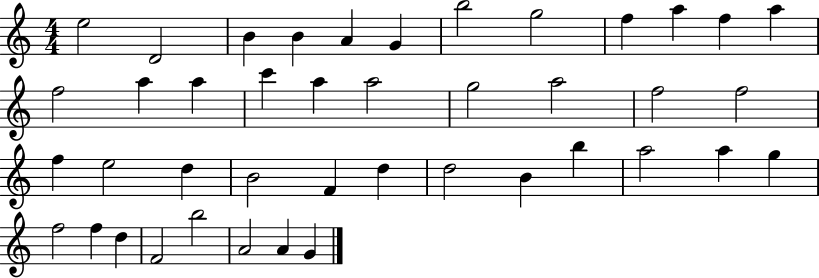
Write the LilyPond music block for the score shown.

{
  \clef treble
  \numericTimeSignature
  \time 4/4
  \key c \major
  e''2 d'2 | b'4 b'4 a'4 g'4 | b''2 g''2 | f''4 a''4 f''4 a''4 | \break f''2 a''4 a''4 | c'''4 a''4 a''2 | g''2 a''2 | f''2 f''2 | \break f''4 e''2 d''4 | b'2 f'4 d''4 | d''2 b'4 b''4 | a''2 a''4 g''4 | \break f''2 f''4 d''4 | f'2 b''2 | a'2 a'4 g'4 | \bar "|."
}